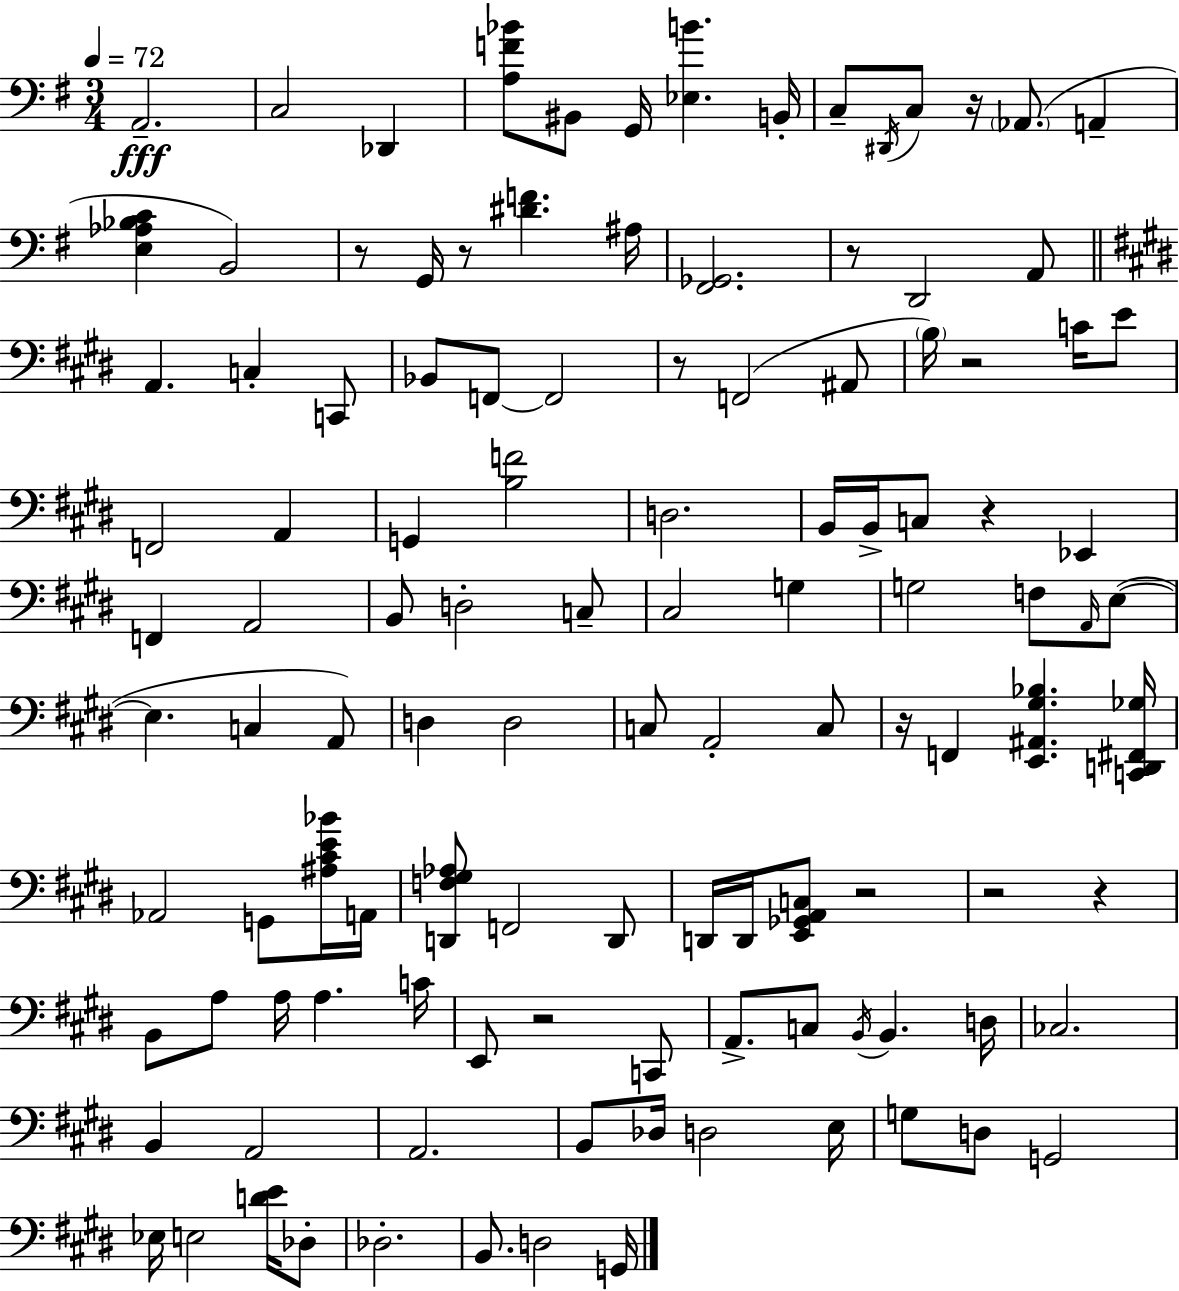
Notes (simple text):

A2/h. C3/h Db2/q [A3,F4,Bb4]/e B#2/e G2/s [Eb3,B4]/q. B2/s C3/e {D#2/s} C3/e R/s Ab2/e. A2/q [E3,Ab3,Bb3,C4]/q B2/h R/e G2/s R/e [D#4,F4]/q. A#3/s [F#2,Gb2]/h. R/e D2/h A2/e A2/q. C3/q C2/e Bb2/e F2/e F2/h R/e F2/h A#2/e B3/s R/h C4/s E4/e F2/h A2/q G2/q [B3,F4]/h D3/h. B2/s B2/s C3/e R/q Eb2/q F2/q A2/h B2/e D3/h C3/e C#3/h G3/q G3/h F3/e {A2/s} E3/e E3/q. C3/q A2/e D3/q D3/h C3/e A2/h C3/e R/s F2/q [E2,A#2,G#3,Bb3]/q. [C2,D2,F#2,Gb3]/s Ab2/h G2/e [A#3,C#4,E4,Bb4]/s A2/s [D2,F3,G#3,Ab3]/e F2/h D2/e D2/s D2/s [E2,Gb2,A2,C3]/e R/h R/h R/q B2/e A3/e A3/s A3/q. C4/s E2/e R/h C2/e A2/e. C3/e {B2/s} B2/q. D3/s Cb3/h. B2/q A2/h A2/h. B2/e Db3/s D3/h E3/s G3/e D3/e G2/h Eb3/s E3/h [D4,E4]/s Db3/e Db3/h. B2/e. D3/h G2/s